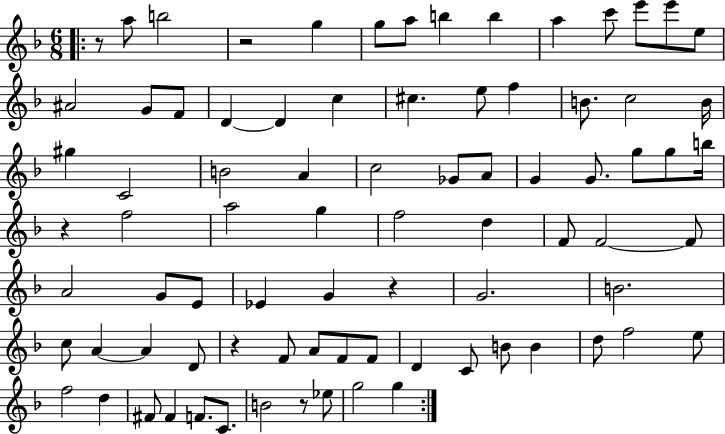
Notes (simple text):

R/e A5/e B5/h R/h G5/q G5/e A5/e B5/q B5/q A5/q C6/e E6/e E6/e E5/e A#4/h G4/e F4/e D4/q D4/q C5/q C#5/q. E5/e F5/q B4/e. C5/h B4/s G#5/q C4/h B4/h A4/q C5/h Gb4/e A4/e G4/q G4/e. G5/e G5/e B5/s R/q F5/h A5/h G5/q F5/h D5/q F4/e F4/h F4/e A4/h G4/e E4/e Eb4/q G4/q R/q G4/h. B4/h. C5/e A4/q A4/q D4/e R/q F4/e A4/e F4/e F4/e D4/q C4/e B4/e B4/q D5/e F5/h E5/e F5/h D5/q F#4/e F#4/q F4/e. C4/e. B4/h R/e Eb5/e G5/h G5/q